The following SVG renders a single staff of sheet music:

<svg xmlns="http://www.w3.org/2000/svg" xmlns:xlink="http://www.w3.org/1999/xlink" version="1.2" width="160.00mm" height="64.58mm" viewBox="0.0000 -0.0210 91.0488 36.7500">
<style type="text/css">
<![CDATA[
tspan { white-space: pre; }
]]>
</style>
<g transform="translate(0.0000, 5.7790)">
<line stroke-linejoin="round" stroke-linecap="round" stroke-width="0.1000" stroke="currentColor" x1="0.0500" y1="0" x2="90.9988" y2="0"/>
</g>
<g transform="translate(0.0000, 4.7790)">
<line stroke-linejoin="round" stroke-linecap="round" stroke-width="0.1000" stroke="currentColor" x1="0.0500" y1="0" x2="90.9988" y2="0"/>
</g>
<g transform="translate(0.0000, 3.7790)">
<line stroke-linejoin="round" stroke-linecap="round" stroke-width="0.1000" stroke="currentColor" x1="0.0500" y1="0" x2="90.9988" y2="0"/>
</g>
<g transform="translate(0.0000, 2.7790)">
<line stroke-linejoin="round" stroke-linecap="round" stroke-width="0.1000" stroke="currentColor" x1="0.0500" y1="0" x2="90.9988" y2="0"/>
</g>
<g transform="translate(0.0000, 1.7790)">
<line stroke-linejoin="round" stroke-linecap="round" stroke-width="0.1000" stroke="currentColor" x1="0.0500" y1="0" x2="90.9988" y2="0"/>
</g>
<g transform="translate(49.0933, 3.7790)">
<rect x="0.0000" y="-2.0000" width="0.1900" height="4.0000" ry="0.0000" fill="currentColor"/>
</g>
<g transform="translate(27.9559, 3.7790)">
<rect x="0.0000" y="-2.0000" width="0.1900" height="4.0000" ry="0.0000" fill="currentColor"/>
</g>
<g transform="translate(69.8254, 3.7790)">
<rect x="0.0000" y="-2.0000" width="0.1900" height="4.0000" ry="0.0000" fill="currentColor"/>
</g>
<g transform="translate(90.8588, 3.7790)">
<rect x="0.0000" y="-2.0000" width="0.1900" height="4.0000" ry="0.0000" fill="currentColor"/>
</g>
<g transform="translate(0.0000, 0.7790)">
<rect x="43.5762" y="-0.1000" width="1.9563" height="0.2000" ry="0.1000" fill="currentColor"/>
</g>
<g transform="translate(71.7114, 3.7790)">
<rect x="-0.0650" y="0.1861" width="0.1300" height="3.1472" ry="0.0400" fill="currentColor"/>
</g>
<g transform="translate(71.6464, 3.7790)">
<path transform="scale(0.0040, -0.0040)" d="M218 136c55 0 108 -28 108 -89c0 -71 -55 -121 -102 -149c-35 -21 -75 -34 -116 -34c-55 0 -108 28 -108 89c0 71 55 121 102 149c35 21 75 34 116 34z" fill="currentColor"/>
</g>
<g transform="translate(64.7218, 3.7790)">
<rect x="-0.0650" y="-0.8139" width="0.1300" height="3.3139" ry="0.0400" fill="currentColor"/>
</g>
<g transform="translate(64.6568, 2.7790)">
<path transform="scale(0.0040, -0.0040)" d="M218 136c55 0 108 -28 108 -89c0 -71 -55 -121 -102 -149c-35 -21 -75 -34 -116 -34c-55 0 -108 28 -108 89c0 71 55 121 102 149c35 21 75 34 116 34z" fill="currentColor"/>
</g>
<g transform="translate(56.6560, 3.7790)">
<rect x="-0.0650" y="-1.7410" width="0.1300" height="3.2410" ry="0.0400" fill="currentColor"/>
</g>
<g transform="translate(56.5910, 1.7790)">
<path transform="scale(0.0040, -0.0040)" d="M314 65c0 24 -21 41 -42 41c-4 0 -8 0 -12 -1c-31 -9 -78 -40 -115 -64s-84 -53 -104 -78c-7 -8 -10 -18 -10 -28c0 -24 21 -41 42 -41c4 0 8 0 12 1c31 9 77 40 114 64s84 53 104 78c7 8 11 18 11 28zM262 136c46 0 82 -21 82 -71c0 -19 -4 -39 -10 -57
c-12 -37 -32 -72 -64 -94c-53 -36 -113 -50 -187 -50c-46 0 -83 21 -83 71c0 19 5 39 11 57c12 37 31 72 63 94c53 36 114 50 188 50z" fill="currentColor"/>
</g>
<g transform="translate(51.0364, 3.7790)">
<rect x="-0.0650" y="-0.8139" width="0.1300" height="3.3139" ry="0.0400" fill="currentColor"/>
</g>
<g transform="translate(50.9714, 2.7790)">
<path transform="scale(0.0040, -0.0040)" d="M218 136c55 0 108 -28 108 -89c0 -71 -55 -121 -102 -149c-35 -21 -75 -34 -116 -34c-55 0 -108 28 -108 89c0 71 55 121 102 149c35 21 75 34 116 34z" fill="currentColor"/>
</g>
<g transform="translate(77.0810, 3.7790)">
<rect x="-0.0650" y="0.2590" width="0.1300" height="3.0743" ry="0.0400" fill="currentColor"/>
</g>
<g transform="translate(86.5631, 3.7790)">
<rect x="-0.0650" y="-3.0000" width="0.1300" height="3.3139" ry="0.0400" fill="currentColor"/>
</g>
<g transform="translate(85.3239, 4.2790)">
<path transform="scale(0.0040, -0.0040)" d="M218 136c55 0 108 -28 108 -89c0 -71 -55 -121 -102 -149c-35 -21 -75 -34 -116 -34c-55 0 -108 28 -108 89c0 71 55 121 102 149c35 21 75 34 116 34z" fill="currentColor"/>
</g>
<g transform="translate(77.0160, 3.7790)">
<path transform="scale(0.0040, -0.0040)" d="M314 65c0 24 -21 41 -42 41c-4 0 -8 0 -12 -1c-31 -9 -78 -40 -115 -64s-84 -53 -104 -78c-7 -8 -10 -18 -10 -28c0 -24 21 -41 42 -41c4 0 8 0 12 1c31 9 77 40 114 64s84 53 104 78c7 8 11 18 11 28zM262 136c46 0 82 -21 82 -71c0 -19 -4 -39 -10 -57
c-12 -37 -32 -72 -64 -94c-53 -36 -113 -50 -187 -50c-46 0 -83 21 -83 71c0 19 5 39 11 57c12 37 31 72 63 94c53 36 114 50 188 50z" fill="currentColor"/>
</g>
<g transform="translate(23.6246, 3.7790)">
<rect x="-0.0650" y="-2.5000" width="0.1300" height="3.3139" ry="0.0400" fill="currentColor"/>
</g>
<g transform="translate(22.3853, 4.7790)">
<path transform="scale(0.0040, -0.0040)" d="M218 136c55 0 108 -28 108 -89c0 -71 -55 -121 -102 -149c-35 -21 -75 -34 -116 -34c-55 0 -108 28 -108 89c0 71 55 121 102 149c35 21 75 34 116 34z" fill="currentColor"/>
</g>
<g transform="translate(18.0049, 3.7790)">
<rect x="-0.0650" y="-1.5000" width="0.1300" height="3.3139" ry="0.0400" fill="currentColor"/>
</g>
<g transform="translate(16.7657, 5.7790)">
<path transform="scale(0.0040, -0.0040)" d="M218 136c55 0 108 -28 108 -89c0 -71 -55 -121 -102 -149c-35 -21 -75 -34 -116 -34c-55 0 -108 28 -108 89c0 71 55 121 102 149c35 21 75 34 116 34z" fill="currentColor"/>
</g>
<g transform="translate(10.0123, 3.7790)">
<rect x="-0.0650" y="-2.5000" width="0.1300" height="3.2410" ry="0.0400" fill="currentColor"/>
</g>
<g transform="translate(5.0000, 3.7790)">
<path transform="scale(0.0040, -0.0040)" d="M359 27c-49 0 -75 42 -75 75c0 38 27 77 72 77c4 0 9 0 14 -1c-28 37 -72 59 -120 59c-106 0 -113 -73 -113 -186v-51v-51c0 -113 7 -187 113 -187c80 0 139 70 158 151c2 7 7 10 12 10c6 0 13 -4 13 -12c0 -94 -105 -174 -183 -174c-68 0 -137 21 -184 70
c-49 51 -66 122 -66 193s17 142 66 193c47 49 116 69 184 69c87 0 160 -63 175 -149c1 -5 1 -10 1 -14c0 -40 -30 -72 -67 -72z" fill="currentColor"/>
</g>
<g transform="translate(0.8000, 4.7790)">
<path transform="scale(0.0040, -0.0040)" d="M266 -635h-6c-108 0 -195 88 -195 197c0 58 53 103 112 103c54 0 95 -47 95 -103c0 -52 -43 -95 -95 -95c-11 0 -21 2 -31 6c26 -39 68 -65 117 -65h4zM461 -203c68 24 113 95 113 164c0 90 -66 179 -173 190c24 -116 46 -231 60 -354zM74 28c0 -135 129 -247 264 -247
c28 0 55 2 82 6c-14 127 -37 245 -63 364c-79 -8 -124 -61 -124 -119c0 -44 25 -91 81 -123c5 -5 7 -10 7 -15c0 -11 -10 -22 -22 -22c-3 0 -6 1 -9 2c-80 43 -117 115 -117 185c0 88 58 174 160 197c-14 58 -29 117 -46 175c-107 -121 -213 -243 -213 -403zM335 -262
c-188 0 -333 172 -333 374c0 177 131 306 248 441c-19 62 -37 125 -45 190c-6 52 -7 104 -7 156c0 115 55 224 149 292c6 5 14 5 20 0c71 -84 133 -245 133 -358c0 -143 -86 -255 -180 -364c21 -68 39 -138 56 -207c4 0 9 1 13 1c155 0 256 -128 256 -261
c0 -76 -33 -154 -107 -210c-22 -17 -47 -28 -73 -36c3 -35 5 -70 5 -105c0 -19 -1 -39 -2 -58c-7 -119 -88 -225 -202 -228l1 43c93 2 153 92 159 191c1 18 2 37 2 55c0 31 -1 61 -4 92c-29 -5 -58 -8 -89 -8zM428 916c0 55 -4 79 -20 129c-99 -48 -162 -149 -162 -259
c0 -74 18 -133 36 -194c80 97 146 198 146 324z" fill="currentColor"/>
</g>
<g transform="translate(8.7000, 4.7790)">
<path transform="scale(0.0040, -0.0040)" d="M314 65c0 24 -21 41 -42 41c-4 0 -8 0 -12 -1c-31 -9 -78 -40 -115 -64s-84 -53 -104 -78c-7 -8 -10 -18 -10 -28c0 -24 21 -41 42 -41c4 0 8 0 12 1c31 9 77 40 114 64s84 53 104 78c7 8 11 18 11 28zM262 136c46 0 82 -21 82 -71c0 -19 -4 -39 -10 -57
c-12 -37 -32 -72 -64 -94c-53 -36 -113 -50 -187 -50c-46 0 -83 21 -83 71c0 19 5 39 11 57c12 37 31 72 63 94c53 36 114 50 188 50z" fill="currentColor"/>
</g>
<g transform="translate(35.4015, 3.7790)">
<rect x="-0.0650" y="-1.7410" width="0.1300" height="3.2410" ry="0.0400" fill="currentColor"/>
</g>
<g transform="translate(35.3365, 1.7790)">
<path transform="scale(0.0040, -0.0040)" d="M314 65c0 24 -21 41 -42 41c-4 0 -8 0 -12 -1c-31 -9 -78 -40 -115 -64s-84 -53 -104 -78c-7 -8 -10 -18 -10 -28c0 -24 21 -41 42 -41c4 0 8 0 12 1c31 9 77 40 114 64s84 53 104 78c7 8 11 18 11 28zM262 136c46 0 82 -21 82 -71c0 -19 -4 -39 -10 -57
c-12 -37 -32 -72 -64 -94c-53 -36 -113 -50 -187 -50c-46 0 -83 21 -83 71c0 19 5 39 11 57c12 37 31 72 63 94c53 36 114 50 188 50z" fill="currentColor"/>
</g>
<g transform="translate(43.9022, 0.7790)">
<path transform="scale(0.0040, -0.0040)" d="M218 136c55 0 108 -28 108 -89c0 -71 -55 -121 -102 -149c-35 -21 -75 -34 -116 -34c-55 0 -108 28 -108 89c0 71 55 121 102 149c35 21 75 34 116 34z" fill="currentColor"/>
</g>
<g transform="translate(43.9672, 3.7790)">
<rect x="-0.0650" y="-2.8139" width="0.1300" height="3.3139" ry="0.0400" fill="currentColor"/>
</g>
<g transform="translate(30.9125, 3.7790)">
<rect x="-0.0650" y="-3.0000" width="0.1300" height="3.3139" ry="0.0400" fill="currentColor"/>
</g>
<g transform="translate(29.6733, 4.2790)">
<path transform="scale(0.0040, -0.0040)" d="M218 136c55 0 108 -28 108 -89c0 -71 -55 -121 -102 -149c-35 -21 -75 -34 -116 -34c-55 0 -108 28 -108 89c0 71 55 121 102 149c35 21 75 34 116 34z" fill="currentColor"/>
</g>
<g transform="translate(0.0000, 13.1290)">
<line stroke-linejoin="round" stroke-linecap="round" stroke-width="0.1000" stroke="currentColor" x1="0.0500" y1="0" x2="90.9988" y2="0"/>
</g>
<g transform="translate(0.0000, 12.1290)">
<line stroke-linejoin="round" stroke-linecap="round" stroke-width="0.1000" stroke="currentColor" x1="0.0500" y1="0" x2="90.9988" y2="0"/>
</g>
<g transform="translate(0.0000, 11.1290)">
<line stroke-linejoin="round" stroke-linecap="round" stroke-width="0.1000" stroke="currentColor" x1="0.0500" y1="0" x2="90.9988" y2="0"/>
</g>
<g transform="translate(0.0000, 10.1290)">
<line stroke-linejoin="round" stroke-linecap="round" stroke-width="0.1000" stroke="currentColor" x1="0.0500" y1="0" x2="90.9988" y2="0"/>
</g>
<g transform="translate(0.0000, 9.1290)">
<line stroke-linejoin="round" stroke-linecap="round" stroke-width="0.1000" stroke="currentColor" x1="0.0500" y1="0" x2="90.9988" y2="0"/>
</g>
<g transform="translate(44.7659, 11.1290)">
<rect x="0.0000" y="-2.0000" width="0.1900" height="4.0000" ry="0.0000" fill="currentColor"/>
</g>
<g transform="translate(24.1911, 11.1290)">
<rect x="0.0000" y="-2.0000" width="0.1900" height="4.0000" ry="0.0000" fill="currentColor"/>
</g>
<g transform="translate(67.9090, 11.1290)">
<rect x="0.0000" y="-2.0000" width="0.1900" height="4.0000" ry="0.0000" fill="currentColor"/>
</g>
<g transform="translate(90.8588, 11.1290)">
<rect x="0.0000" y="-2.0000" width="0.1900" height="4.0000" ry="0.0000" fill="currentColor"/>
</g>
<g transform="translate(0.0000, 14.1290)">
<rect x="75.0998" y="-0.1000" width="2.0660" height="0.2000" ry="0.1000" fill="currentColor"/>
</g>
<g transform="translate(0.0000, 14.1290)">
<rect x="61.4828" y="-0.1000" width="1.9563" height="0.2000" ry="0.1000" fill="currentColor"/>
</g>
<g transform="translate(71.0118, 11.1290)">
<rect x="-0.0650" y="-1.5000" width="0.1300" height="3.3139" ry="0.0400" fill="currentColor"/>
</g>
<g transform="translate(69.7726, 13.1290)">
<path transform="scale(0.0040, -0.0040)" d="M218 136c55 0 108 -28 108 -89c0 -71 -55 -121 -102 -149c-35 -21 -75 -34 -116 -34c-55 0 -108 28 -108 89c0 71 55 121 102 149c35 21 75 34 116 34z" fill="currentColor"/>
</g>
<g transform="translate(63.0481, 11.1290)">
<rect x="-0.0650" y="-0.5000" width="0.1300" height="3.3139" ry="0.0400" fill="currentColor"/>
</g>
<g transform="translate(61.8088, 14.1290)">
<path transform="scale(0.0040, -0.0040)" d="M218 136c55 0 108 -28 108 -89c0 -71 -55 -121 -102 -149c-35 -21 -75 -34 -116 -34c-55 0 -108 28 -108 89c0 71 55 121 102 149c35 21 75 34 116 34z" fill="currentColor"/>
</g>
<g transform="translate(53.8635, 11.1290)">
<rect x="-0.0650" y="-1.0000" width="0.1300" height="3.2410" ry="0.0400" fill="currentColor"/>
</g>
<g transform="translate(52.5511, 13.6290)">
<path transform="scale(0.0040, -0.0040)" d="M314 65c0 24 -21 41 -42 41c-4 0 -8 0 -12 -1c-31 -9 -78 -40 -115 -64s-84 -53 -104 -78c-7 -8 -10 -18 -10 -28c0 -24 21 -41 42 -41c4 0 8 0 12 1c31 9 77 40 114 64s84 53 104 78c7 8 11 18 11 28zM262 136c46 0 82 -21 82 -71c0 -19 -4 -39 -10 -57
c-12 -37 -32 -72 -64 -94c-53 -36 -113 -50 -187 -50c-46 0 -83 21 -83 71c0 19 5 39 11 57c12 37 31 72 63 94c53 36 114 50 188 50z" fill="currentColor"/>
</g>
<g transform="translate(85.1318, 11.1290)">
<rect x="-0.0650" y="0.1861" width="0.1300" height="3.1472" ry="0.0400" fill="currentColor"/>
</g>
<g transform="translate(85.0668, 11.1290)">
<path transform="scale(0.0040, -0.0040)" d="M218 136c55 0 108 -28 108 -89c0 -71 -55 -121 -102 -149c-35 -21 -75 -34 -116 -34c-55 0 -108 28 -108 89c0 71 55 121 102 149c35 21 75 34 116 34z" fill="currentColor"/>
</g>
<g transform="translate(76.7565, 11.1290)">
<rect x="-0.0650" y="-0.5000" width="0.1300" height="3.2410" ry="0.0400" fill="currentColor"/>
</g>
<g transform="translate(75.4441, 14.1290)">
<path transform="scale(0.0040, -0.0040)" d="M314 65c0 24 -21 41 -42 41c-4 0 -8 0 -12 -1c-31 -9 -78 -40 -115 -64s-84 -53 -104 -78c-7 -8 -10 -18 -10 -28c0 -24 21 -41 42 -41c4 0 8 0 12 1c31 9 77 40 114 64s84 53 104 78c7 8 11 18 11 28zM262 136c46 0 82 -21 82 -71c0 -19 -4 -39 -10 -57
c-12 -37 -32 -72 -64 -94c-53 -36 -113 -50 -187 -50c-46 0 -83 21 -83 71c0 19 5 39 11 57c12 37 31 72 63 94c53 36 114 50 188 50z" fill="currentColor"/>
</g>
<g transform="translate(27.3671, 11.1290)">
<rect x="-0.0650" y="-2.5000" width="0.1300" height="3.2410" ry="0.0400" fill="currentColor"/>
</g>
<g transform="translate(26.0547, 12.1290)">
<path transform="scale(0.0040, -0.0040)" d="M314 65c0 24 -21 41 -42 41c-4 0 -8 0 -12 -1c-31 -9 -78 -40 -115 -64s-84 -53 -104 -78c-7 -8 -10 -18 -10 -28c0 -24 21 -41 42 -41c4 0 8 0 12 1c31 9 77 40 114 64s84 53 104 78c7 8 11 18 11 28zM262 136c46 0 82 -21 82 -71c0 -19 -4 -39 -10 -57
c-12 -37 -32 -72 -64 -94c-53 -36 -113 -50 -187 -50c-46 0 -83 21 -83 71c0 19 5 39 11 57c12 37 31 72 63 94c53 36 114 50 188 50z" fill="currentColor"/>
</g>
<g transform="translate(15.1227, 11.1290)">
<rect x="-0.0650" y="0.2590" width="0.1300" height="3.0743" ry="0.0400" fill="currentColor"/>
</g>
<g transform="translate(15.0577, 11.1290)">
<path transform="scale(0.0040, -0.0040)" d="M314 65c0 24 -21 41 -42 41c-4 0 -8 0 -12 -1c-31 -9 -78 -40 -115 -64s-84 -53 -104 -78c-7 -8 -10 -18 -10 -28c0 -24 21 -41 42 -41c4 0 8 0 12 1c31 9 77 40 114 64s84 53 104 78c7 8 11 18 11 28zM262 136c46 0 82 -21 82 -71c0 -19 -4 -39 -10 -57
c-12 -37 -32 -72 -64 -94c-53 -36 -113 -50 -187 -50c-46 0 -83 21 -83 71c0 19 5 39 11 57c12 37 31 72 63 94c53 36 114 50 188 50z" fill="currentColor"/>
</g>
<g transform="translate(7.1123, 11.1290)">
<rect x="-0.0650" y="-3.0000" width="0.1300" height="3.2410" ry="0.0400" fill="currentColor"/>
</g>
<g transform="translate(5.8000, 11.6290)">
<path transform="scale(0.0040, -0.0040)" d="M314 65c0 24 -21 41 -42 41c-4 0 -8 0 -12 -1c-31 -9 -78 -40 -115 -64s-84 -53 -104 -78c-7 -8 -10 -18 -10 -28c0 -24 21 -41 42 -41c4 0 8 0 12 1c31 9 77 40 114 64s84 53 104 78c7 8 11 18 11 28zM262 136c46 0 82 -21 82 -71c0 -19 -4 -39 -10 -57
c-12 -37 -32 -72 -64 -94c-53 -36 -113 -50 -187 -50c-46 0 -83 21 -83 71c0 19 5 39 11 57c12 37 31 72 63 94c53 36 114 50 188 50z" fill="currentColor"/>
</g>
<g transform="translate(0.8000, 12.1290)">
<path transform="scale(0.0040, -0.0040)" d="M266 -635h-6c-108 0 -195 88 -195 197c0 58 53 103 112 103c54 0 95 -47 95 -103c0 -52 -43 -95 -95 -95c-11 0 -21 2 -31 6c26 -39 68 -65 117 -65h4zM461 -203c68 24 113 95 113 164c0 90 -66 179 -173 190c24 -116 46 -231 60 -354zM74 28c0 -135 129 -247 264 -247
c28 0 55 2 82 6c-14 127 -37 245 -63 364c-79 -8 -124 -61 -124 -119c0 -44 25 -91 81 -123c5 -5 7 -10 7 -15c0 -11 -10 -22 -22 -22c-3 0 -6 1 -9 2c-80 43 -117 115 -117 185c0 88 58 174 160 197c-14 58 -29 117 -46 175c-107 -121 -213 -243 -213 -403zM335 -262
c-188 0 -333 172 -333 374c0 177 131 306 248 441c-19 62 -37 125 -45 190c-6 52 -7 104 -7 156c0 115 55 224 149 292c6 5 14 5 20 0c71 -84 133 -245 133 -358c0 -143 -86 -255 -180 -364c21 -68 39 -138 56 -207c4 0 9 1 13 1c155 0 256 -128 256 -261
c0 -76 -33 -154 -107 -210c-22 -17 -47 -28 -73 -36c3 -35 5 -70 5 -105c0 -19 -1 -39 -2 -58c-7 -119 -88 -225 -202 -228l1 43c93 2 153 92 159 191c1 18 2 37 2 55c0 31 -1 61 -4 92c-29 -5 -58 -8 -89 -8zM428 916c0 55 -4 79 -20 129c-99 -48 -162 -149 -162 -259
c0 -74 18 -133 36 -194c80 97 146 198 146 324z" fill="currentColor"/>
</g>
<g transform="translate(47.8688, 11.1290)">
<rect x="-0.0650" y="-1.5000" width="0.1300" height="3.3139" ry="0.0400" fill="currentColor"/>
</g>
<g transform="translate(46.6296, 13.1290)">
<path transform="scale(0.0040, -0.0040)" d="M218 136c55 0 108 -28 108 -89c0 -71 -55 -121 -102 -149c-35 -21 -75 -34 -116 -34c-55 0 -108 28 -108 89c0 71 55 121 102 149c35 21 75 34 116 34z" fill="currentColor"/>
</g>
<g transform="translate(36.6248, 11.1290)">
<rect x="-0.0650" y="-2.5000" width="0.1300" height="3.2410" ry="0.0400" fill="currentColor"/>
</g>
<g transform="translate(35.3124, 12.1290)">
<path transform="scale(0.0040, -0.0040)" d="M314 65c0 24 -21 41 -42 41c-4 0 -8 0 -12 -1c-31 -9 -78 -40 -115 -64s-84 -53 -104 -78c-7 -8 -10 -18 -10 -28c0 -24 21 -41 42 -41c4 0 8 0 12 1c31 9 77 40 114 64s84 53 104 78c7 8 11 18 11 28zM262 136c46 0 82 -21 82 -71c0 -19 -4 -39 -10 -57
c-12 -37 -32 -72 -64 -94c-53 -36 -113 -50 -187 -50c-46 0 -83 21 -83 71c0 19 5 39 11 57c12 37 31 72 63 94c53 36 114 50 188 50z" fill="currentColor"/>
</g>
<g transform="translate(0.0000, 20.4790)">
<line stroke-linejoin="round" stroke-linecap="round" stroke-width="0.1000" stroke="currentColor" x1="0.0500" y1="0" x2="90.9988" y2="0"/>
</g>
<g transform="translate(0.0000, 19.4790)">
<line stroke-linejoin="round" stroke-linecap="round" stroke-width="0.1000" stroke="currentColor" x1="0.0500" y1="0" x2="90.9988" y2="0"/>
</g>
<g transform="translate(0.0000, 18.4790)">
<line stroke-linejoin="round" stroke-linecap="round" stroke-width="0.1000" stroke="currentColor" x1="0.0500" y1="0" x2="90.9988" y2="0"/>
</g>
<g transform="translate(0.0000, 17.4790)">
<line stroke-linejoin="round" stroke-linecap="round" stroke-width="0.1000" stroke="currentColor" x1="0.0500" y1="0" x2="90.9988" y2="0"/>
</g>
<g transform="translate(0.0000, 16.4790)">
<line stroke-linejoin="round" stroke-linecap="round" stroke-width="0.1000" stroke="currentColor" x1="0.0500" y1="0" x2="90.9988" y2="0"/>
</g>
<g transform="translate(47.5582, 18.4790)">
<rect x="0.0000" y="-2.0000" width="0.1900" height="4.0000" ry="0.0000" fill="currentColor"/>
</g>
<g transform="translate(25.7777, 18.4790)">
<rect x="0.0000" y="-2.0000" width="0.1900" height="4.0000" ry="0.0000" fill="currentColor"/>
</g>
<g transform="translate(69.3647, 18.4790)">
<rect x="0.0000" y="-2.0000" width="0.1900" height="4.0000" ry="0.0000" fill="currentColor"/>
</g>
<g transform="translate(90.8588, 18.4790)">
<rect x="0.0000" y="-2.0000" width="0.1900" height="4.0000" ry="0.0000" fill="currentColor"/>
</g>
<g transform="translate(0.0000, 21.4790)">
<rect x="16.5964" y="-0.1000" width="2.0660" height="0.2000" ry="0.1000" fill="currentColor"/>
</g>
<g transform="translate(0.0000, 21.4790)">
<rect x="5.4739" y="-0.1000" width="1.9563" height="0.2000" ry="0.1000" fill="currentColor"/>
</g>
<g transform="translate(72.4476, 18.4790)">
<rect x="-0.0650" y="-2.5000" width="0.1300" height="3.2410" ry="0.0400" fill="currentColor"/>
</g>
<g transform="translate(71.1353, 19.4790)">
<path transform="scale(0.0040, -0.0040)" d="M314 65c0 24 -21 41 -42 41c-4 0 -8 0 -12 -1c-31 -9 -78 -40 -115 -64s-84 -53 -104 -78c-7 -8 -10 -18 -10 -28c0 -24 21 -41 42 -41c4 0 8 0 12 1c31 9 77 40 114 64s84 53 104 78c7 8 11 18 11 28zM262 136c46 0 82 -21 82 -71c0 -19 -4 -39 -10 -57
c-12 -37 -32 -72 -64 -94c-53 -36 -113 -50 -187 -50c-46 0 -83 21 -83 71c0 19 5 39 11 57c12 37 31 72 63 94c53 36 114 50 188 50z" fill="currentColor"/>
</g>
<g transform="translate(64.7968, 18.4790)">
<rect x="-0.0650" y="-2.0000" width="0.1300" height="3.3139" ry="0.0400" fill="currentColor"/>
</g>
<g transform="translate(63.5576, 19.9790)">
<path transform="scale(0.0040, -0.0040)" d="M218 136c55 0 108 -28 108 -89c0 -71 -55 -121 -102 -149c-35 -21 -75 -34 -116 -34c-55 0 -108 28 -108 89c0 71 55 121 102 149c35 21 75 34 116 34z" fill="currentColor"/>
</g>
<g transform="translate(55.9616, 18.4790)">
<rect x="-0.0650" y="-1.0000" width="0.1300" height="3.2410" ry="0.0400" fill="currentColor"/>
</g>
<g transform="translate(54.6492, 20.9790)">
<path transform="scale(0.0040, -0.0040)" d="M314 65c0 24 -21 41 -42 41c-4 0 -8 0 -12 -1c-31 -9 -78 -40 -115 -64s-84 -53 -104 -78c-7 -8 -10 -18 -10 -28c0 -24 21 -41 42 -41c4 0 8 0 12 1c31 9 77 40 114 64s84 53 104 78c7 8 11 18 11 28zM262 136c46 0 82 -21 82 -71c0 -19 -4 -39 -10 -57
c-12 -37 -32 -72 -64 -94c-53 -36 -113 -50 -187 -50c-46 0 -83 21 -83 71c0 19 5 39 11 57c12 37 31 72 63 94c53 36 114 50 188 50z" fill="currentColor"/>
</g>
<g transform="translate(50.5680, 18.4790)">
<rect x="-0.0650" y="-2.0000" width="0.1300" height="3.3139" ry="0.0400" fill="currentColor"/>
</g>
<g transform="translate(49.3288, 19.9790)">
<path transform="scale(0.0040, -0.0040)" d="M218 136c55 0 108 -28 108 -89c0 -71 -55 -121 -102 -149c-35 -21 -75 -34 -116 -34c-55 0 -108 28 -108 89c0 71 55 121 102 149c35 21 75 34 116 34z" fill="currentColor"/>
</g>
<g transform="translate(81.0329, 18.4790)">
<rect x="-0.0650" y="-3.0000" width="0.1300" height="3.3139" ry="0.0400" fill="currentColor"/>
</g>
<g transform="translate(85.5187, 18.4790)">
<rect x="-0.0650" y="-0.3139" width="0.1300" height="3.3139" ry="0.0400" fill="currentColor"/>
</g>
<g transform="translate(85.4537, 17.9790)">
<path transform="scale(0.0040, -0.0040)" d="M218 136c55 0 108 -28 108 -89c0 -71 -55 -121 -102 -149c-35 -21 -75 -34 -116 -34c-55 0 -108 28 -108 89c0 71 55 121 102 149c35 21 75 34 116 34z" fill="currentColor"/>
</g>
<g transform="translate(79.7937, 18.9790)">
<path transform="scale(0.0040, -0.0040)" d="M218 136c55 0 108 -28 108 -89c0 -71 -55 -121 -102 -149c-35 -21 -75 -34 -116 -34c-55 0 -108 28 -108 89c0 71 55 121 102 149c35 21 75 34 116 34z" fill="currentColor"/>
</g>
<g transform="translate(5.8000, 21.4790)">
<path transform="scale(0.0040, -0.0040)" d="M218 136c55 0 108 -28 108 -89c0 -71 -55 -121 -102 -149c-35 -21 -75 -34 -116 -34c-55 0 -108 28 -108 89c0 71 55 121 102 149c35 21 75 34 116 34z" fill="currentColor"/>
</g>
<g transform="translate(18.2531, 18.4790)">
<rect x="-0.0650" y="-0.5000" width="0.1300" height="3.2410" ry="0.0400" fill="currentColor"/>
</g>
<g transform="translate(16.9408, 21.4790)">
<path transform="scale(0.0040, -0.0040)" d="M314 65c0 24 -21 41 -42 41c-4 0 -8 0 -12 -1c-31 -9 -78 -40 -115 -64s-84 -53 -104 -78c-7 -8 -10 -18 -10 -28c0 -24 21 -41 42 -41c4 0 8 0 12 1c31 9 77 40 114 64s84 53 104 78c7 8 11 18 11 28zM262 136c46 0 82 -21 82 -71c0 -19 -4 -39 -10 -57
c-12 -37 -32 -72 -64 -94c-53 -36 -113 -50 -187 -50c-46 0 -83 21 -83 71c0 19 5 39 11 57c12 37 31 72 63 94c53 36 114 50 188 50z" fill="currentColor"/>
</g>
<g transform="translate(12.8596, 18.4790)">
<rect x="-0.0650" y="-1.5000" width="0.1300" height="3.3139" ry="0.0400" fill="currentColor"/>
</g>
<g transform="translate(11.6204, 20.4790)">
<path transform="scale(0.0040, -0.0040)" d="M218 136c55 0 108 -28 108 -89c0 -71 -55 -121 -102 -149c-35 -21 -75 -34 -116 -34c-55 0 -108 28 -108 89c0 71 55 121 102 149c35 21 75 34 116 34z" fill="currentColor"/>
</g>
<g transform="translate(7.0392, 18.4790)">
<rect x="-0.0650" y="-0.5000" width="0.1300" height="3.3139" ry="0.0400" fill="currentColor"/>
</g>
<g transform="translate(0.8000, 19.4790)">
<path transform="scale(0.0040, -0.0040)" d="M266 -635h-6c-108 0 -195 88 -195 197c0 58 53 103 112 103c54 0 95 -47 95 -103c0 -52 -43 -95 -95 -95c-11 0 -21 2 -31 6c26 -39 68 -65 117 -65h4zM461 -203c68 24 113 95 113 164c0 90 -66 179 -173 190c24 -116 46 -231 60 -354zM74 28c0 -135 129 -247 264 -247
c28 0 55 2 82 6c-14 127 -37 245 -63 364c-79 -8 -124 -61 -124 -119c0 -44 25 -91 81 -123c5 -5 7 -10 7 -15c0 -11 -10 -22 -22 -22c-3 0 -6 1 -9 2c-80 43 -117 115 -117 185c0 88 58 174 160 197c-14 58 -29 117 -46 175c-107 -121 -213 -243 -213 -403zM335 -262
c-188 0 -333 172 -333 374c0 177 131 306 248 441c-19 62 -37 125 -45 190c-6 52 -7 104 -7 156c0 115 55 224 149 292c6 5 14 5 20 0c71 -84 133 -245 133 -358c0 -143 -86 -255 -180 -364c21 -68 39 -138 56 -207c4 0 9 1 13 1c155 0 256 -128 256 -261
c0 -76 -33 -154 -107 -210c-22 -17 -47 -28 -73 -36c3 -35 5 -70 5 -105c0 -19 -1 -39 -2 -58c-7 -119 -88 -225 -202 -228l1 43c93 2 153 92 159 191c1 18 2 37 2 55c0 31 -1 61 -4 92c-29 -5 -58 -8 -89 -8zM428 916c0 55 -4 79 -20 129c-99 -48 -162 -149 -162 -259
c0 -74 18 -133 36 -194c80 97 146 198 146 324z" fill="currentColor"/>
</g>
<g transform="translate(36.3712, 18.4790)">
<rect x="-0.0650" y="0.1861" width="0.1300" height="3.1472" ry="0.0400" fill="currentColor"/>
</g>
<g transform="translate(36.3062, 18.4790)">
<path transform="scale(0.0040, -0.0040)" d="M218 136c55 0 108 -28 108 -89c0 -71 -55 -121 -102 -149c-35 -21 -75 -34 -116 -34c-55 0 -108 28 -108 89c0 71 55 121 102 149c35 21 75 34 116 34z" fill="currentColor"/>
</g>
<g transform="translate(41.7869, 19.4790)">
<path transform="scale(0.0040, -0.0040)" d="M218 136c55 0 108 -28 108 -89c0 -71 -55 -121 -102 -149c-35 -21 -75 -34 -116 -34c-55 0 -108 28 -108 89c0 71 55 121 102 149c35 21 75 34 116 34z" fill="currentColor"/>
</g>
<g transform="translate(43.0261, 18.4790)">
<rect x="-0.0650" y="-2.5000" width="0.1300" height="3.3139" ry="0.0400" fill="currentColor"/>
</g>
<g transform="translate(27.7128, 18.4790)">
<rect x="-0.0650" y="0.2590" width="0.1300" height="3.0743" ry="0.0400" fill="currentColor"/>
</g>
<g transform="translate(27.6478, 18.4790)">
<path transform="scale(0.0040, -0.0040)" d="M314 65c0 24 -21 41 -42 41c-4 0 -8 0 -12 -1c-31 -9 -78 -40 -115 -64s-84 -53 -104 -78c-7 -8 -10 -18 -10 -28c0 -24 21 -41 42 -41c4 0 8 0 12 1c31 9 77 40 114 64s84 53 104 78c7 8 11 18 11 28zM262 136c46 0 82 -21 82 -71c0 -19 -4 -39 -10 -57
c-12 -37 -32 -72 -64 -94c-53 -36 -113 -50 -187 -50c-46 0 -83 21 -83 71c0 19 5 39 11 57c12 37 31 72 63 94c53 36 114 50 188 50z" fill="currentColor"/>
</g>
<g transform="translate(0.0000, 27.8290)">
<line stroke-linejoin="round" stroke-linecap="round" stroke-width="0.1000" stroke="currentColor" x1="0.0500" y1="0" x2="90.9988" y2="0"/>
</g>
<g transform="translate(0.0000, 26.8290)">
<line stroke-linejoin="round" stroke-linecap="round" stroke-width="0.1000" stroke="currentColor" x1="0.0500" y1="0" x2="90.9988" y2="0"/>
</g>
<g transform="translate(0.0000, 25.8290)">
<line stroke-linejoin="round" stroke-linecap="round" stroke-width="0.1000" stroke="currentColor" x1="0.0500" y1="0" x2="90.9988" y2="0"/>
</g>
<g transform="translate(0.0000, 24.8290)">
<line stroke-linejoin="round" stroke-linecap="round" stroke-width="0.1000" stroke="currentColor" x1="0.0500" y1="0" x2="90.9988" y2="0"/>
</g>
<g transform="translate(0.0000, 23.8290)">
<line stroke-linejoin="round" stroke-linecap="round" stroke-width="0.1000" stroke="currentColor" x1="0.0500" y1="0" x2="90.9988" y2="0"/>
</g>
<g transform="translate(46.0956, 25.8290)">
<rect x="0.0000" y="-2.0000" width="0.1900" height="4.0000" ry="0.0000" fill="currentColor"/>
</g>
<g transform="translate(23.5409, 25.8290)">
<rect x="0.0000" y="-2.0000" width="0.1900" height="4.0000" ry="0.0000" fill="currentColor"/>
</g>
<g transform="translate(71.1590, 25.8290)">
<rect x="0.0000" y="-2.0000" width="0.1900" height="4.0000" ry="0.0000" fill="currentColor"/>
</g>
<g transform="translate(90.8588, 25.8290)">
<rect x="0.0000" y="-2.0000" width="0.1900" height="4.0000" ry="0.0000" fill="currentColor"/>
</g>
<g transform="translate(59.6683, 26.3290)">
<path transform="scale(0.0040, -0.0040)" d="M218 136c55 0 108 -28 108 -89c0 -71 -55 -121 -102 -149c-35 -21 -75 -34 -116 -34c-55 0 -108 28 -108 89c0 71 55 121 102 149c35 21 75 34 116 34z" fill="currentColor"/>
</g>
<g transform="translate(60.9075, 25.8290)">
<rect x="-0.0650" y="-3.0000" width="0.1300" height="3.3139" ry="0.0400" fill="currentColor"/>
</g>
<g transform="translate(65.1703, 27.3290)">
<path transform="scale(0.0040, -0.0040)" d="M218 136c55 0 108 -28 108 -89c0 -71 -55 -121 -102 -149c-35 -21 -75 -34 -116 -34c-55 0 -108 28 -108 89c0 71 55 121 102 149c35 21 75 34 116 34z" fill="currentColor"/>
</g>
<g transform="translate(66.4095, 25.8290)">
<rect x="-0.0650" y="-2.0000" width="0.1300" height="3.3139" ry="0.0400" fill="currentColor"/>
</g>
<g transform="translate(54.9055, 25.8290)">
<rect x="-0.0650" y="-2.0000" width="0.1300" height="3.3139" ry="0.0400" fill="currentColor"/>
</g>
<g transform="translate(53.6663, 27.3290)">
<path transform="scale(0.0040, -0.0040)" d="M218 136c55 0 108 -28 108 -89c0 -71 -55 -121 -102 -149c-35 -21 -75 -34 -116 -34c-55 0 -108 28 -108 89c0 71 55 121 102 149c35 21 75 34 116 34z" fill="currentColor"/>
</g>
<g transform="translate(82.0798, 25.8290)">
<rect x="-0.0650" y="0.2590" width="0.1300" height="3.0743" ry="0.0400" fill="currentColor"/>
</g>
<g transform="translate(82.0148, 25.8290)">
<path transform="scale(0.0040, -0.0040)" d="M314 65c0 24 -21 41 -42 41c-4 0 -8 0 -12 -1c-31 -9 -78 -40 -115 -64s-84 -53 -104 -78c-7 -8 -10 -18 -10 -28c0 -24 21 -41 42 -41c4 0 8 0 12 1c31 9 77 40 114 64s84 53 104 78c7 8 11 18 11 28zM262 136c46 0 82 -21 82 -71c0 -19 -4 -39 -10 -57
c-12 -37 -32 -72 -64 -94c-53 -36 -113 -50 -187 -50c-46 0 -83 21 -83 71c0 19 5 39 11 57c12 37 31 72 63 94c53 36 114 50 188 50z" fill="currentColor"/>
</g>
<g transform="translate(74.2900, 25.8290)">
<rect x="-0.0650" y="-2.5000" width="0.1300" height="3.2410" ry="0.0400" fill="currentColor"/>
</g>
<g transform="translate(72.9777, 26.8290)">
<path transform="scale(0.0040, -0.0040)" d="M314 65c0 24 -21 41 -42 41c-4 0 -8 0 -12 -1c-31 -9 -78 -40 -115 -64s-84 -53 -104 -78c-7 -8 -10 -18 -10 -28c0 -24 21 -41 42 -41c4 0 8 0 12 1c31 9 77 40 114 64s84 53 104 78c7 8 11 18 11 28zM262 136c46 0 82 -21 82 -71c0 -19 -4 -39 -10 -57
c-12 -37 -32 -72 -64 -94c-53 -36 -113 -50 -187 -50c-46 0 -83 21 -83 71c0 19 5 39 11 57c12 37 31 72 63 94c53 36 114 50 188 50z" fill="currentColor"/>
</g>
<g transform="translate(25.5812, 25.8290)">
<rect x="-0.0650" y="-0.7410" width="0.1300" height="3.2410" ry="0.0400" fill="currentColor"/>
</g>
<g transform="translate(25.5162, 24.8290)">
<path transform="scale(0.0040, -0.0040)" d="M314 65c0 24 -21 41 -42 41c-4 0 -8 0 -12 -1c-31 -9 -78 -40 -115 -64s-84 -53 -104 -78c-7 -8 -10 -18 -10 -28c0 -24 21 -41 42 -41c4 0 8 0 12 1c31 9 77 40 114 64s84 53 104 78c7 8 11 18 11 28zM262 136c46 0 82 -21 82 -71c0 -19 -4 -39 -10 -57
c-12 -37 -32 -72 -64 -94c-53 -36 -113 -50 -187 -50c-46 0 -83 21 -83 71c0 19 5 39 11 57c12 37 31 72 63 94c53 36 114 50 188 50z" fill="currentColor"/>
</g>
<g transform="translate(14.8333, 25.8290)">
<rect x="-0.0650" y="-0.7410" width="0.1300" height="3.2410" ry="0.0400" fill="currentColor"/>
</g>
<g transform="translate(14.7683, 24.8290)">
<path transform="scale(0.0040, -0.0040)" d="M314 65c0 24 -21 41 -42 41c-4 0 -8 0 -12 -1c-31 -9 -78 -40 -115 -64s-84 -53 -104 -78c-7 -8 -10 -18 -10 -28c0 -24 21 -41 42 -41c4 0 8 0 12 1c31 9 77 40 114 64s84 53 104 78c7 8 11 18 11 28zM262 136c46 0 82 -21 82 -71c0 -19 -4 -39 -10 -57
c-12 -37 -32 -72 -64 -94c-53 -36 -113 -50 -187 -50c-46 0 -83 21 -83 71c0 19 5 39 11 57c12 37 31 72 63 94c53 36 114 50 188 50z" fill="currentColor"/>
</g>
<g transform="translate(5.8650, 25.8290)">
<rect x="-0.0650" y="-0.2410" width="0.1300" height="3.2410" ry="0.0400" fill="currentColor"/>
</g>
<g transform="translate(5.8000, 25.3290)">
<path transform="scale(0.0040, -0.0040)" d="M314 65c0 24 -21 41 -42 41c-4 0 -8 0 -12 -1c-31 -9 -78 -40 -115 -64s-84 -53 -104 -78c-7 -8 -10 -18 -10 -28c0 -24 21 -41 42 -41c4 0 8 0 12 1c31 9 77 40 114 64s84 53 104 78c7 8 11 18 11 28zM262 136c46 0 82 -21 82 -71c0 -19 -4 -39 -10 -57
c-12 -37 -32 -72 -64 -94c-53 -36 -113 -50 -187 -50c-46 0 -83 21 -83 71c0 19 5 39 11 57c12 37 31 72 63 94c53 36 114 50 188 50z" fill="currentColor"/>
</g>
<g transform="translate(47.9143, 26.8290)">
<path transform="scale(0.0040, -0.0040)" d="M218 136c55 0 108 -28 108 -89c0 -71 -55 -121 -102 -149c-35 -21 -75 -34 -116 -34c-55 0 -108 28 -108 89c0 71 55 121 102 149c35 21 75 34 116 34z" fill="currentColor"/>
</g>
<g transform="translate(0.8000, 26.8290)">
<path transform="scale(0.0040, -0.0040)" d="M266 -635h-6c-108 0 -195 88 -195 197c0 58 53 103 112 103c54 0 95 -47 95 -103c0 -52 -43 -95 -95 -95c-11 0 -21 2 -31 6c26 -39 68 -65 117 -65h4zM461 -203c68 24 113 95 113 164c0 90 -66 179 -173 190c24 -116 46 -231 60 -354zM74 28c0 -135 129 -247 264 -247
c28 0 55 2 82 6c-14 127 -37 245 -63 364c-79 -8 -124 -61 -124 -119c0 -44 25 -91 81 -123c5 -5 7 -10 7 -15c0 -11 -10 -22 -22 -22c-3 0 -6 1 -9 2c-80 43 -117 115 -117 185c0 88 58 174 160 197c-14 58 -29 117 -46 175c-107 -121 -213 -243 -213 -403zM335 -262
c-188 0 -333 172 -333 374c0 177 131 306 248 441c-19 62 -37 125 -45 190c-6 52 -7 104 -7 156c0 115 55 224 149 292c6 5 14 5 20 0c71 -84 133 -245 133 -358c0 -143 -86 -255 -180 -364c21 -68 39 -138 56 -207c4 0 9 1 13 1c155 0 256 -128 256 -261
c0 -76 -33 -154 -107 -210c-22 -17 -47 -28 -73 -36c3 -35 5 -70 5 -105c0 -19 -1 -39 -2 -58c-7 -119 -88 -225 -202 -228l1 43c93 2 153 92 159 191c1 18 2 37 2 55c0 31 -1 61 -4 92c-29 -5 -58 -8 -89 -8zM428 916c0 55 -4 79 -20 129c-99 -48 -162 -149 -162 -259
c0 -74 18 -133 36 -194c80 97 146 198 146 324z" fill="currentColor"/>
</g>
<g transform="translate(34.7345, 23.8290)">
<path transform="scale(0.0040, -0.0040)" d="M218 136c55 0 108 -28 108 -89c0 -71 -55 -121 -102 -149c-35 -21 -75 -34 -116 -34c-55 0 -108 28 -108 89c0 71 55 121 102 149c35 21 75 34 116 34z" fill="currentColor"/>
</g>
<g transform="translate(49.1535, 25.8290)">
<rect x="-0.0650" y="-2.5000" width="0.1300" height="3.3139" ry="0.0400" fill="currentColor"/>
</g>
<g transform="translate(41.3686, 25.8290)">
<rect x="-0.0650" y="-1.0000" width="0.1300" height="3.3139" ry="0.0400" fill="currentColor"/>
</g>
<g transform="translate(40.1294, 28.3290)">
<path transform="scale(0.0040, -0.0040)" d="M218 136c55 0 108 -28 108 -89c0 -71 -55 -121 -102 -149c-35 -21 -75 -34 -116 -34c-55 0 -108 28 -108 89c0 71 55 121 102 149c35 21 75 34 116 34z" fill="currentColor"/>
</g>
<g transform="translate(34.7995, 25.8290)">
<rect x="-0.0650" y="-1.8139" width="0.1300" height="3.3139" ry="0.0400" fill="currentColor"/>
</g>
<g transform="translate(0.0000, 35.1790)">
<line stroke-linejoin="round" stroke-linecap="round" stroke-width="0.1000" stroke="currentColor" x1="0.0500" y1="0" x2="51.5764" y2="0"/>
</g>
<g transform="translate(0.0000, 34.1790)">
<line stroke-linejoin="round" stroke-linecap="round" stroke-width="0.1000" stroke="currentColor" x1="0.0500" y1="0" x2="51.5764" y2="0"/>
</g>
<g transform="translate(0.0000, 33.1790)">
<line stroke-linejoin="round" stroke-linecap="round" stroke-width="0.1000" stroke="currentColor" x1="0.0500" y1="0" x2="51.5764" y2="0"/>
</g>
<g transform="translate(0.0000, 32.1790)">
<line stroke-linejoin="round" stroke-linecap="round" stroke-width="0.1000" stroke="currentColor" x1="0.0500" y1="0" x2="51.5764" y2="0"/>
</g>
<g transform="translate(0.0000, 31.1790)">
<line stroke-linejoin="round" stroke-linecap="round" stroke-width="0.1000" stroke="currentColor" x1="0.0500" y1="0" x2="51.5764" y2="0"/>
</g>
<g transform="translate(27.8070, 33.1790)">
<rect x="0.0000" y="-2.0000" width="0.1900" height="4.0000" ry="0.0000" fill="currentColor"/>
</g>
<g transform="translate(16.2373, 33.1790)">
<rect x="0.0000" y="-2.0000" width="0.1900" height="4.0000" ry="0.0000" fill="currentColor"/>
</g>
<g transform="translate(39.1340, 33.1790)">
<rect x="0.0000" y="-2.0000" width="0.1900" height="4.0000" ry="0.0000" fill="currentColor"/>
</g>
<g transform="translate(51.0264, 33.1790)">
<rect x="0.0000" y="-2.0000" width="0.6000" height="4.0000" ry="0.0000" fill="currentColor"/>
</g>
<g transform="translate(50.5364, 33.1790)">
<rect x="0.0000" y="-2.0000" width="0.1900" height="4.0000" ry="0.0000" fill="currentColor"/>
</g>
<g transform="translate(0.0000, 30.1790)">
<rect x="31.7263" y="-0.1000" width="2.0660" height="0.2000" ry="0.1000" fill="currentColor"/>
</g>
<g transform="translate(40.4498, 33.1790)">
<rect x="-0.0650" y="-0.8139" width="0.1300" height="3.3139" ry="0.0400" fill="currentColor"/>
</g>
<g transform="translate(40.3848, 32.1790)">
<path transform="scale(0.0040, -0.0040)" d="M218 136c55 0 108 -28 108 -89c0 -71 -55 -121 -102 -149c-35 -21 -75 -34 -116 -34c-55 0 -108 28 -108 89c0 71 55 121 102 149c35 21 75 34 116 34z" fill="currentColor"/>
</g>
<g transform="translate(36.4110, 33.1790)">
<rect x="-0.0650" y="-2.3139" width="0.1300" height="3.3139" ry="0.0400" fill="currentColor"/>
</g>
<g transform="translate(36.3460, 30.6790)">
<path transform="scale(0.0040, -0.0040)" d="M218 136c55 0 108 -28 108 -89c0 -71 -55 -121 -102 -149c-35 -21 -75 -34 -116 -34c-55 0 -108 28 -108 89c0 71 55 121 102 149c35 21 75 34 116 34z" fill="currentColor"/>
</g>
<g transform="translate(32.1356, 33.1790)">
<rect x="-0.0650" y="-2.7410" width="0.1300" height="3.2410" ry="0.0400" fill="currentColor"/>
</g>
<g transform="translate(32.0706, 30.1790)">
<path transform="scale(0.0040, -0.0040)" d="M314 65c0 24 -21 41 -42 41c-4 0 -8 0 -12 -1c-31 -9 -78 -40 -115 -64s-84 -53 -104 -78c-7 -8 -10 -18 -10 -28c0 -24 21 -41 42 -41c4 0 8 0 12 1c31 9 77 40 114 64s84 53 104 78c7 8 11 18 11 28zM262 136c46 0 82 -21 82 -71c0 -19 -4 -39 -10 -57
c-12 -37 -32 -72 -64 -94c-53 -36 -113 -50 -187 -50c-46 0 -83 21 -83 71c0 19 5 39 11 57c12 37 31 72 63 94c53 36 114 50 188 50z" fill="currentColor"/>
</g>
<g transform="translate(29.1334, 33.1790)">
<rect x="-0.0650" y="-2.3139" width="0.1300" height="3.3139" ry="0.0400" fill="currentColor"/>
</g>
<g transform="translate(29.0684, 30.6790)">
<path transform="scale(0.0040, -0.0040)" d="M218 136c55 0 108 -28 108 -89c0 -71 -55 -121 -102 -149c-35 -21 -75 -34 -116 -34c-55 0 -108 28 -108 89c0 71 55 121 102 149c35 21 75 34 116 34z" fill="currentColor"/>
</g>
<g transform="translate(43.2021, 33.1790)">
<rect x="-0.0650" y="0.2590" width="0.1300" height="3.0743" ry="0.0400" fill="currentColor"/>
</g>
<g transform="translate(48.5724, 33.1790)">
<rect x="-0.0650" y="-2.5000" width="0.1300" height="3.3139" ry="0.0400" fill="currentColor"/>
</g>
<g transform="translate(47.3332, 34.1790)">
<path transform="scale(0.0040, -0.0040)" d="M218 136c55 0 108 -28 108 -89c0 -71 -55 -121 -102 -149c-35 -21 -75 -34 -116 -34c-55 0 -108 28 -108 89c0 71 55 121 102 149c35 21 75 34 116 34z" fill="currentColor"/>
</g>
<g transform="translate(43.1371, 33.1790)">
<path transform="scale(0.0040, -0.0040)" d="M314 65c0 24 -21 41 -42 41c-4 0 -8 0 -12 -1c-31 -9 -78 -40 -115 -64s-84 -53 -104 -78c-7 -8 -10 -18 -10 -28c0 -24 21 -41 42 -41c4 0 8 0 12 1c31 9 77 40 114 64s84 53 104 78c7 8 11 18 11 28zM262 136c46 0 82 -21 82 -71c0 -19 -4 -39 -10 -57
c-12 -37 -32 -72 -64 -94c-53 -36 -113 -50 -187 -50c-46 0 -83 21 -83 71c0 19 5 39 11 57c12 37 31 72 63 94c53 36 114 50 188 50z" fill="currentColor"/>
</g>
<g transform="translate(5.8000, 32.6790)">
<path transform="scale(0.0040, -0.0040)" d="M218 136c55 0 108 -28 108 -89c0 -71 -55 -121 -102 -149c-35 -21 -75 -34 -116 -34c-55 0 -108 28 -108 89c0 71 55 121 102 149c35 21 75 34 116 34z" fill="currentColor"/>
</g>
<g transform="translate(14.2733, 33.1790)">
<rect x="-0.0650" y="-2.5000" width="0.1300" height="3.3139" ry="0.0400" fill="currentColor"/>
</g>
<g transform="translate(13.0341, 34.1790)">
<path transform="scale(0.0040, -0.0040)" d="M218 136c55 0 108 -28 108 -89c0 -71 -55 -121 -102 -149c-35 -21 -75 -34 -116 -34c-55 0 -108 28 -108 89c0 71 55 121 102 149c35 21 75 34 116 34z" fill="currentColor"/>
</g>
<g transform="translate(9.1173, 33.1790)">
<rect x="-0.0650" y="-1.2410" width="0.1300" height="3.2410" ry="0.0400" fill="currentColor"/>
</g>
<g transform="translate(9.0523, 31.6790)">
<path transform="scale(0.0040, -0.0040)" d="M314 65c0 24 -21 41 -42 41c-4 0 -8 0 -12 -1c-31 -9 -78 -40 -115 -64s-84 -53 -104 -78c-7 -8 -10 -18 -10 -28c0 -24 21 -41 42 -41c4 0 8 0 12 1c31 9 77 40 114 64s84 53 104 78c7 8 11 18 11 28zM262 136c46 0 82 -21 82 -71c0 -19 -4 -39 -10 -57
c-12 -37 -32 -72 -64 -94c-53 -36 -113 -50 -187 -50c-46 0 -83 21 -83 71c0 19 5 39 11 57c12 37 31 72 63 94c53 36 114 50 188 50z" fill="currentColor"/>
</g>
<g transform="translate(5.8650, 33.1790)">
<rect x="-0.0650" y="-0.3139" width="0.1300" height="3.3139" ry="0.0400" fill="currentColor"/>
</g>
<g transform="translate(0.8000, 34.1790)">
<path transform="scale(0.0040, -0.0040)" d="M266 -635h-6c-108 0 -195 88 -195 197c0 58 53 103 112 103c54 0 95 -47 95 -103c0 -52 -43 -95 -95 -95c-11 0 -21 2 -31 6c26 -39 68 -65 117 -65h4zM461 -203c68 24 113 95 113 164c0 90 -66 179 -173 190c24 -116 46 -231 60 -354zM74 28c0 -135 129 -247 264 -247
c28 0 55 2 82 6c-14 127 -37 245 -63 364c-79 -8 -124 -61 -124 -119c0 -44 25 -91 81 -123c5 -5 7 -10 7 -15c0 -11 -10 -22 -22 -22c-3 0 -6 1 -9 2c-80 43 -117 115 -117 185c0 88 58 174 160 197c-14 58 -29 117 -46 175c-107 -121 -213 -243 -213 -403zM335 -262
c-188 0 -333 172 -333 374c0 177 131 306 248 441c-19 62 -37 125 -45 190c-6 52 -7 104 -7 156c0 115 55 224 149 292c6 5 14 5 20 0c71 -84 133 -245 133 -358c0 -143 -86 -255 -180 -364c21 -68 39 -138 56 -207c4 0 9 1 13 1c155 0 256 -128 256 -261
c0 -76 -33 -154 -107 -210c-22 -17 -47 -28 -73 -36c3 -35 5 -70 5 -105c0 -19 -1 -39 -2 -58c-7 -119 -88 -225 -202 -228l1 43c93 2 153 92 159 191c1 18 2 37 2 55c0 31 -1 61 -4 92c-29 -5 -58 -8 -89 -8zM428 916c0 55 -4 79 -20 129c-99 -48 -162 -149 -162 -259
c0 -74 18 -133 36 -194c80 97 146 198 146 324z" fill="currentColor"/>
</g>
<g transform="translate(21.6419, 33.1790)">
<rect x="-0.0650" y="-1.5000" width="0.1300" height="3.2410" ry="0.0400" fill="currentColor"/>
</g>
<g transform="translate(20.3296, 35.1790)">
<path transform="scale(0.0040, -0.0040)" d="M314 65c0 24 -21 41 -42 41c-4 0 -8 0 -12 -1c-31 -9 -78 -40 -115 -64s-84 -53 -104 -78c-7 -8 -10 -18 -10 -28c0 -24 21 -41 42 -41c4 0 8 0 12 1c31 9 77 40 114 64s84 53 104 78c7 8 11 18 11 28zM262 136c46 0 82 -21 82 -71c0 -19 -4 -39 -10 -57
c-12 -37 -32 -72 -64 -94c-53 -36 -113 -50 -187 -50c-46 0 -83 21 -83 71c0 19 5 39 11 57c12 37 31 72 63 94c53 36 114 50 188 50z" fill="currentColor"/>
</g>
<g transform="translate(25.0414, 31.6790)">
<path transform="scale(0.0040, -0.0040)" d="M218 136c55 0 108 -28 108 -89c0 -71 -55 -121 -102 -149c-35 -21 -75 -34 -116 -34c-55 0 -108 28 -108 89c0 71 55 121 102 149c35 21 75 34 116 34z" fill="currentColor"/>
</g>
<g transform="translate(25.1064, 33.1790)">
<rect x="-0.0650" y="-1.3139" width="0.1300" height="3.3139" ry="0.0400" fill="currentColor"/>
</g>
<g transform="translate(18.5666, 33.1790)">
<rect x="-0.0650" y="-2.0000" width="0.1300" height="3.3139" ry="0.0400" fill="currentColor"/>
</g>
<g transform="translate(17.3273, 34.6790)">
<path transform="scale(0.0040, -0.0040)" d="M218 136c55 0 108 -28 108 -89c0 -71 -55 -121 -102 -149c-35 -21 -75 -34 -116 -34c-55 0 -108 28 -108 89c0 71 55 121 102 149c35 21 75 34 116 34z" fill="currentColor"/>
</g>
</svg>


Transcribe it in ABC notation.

X:1
T:
M:C
L:1/8
K:C
G4 E2 G2 | A2 f4 a2 | d2 f4 d2 | B2 B4 A2 |
A4 B4 | G4 G4 | E2 D4 C2 | E2 C4 B2 |
C2 E2 C4 | B4 B2 G2 | F2 D4 F2 | G4 A2 c2 |
c4 d4 | d4 f2 D2 | G2 F2 A2 F2 | G4 B4 |
c2 e4 G2 | F2 E4 e2 | g2 a4 g2 | d2 B4 G2 |]